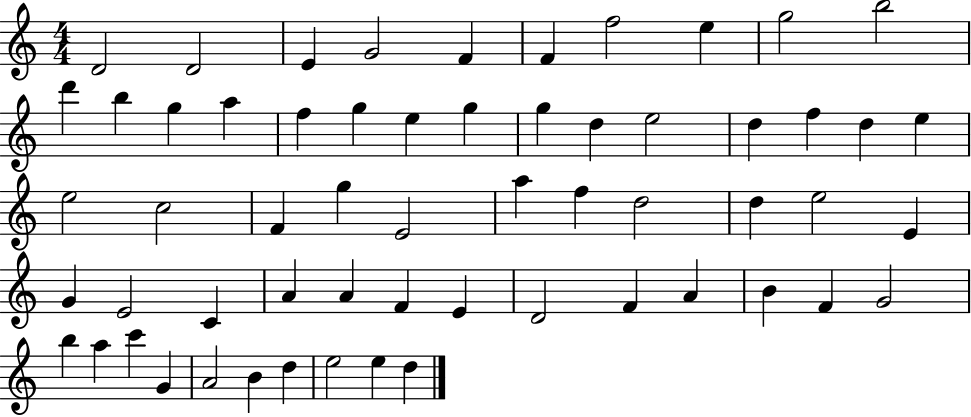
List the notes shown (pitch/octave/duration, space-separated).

D4/h D4/h E4/q G4/h F4/q F4/q F5/h E5/q G5/h B5/h D6/q B5/q G5/q A5/q F5/q G5/q E5/q G5/q G5/q D5/q E5/h D5/q F5/q D5/q E5/q E5/h C5/h F4/q G5/q E4/h A5/q F5/q D5/h D5/q E5/h E4/q G4/q E4/h C4/q A4/q A4/q F4/q E4/q D4/h F4/q A4/q B4/q F4/q G4/h B5/q A5/q C6/q G4/q A4/h B4/q D5/q E5/h E5/q D5/q